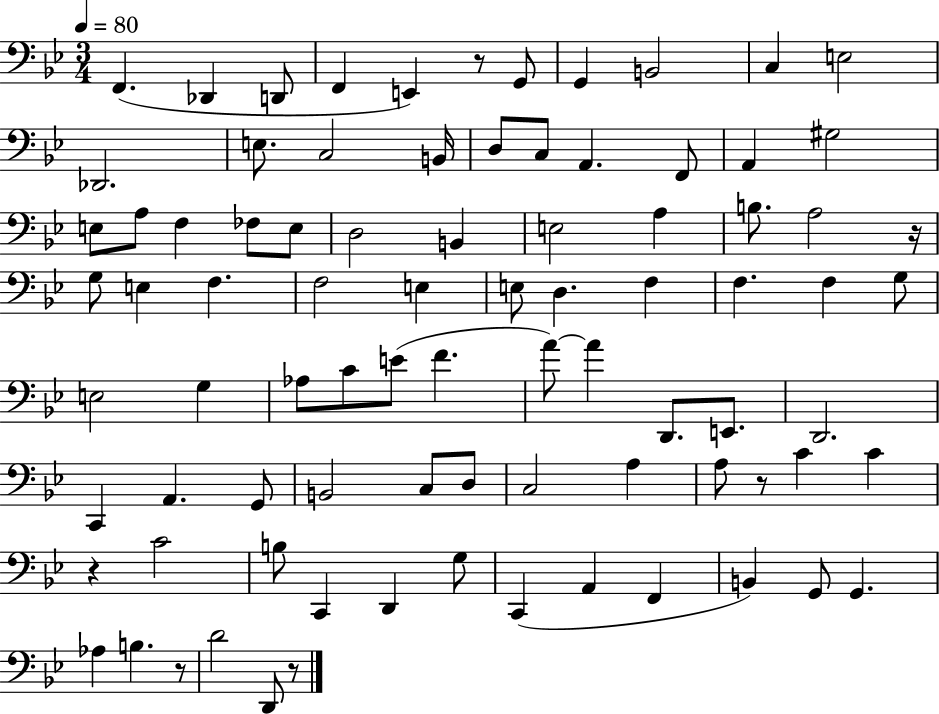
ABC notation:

X:1
T:
M:3/4
L:1/8
Q:1/4=80
K:Bb clef=bass
(F,,3 _D,,2 =D,, | F,,2 =E,,2) z G,, | G,,2 =B,,4 | C,2 =E,4 |
_D,,6 | =E,3/2 C,4 =B,,/2 | D, C, A,,3 F,, | A,,2 ^G,4 |
=E, A, F,2 _F, =E, | D,4 =B,,2 | =E,4 A,2 | =B,3/2 A,4 z/2 |
G, =E,2 F,3 | F,4 =E,2 | =E, D,3 F,2 | F,3 F,2 G, |
=E,4 G,2 | _A, C (=E F3 | A-) A2 D,,3/2 =E,,3/2 | D,,6 |
C,,2 A,,3 G,, | =B,,4 C, D, | C,4 A,2 | A, z C2 C2 |
z2 C4 | =B, C,,2 D,,2 G, | (C,,2 A,,2 F,,2 | =B,,2) G,, G,,3 |
_A,2 =B,3 z | D4 D,, z |]